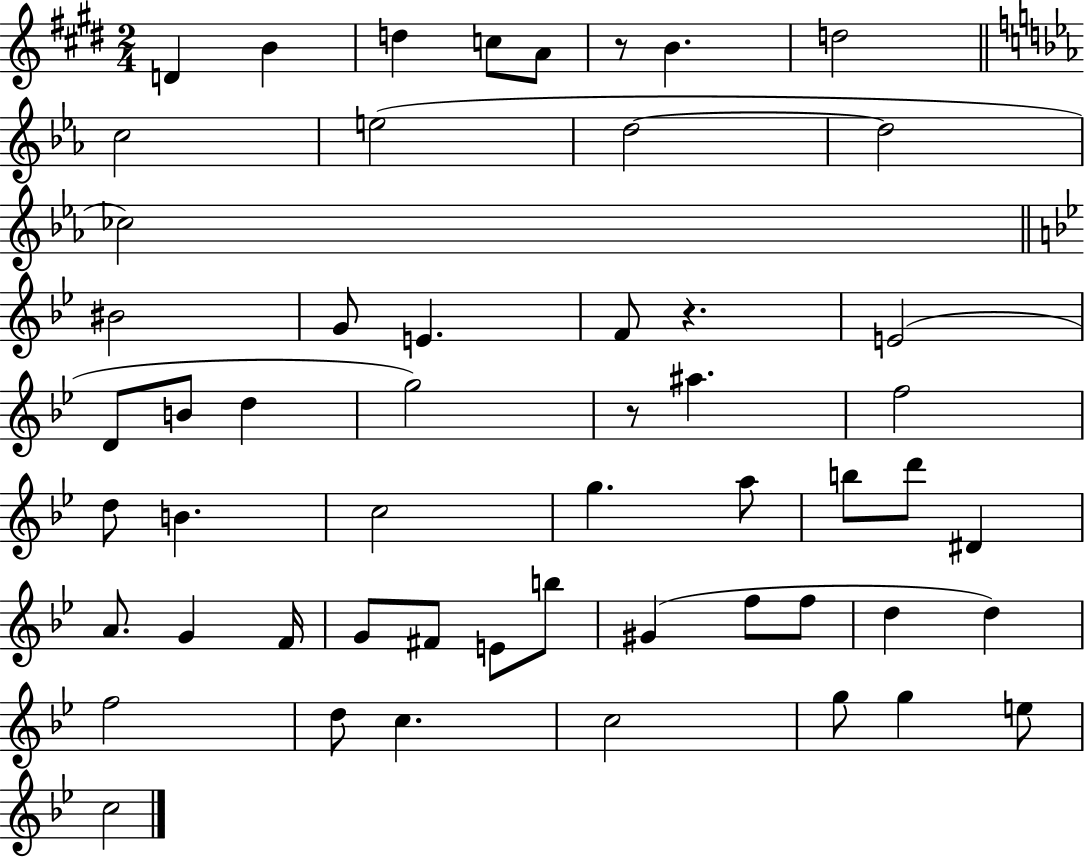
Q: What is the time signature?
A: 2/4